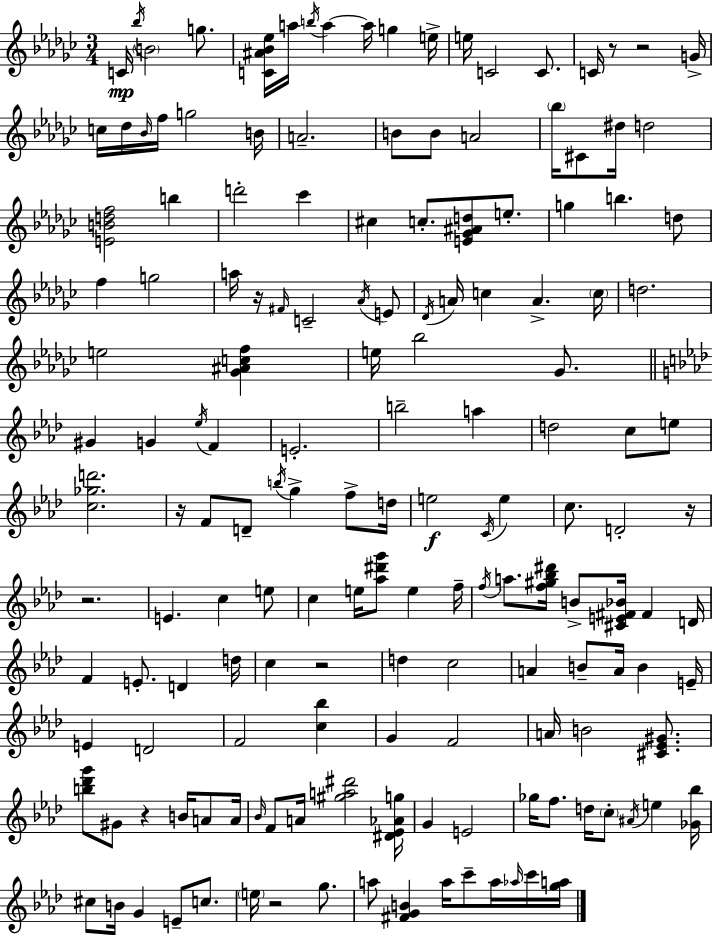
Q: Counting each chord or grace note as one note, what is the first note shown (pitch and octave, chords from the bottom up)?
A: C4